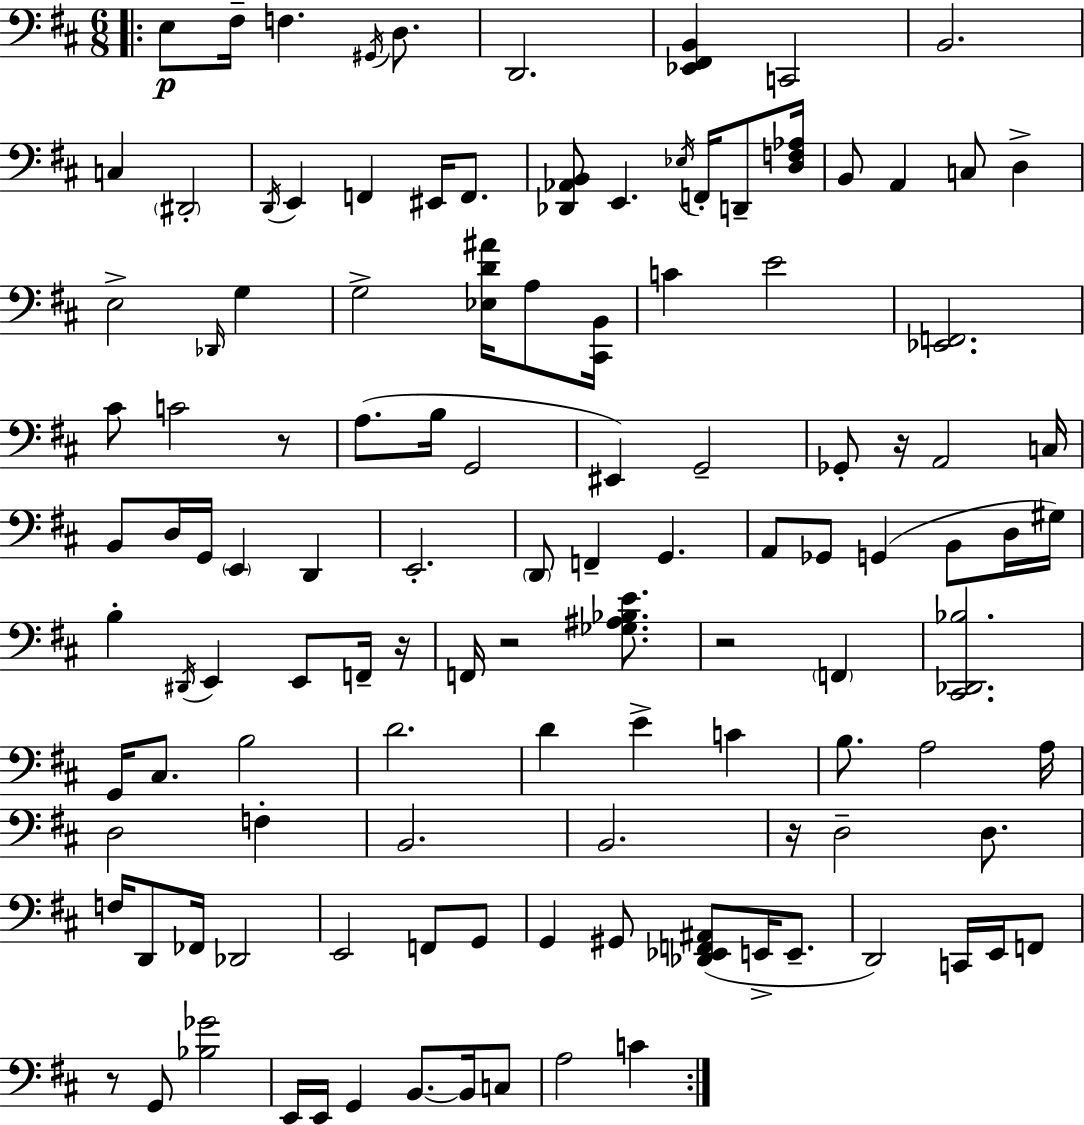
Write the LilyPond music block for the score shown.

{
  \clef bass
  \numericTimeSignature
  \time 6/8
  \key d \major
  \repeat volta 2 { \bar ".|:" e8\p fis16-- f4. \acciaccatura { gis,16 } d8. | d,2. | <ees, fis, b,>4 c,2 | b,2. | \break c4 \parenthesize dis,2-. | \acciaccatura { d,16 } e,4 f,4 eis,16 f,8. | <des, aes, b,>8 e,4. \acciaccatura { ees16 } f,16-. d,8-- <d f aes>16 | b,8 a,4 c8 d4-> | \break e2-> \grace { des,16 } g4 | g2-> <ees d' ais'>16 a8 <cis, b,>16 | c'4 e'2 | <ees, f,>2. | \break cis'8 c'2 r8 | a8.( b16 g,2 | eis,4) g,2-- | ges,8-. r16 a,2 c16 | \break b,8 d16 g,16 \parenthesize e,4 d,4 | e,2.-. | \parenthesize d,8 f,4-- g,4. | a,8 ges,8 g,4( b,8 d16 gis16) | \break b4-. \acciaccatura { dis,16 } e,4 e,8 f,16-- r16 | f,16 r2 <ges ais bes e'>8. | r2 \parenthesize f,4 | <cis, des, bes>2. | \break g,16 cis8. b2 | d'2. | d'4 e'4-> c'4 | b8. a2 a16 | \break d2 f4-. | b,2. | b,2. | r16 d2-- d8. | \break f16 d,8 fes,16 des,2 | e,2 f,8 g,8 | g,4 gis,8 <des, ees, f, ais,>8( e,16-> e,8.-- | d,2) c,16 e,16 f,8 | \break r8 g,8 <bes ges'>2 | e,16 e,16 g,4 b,8.~ b,16 c8 | a2 c'4 | }
}